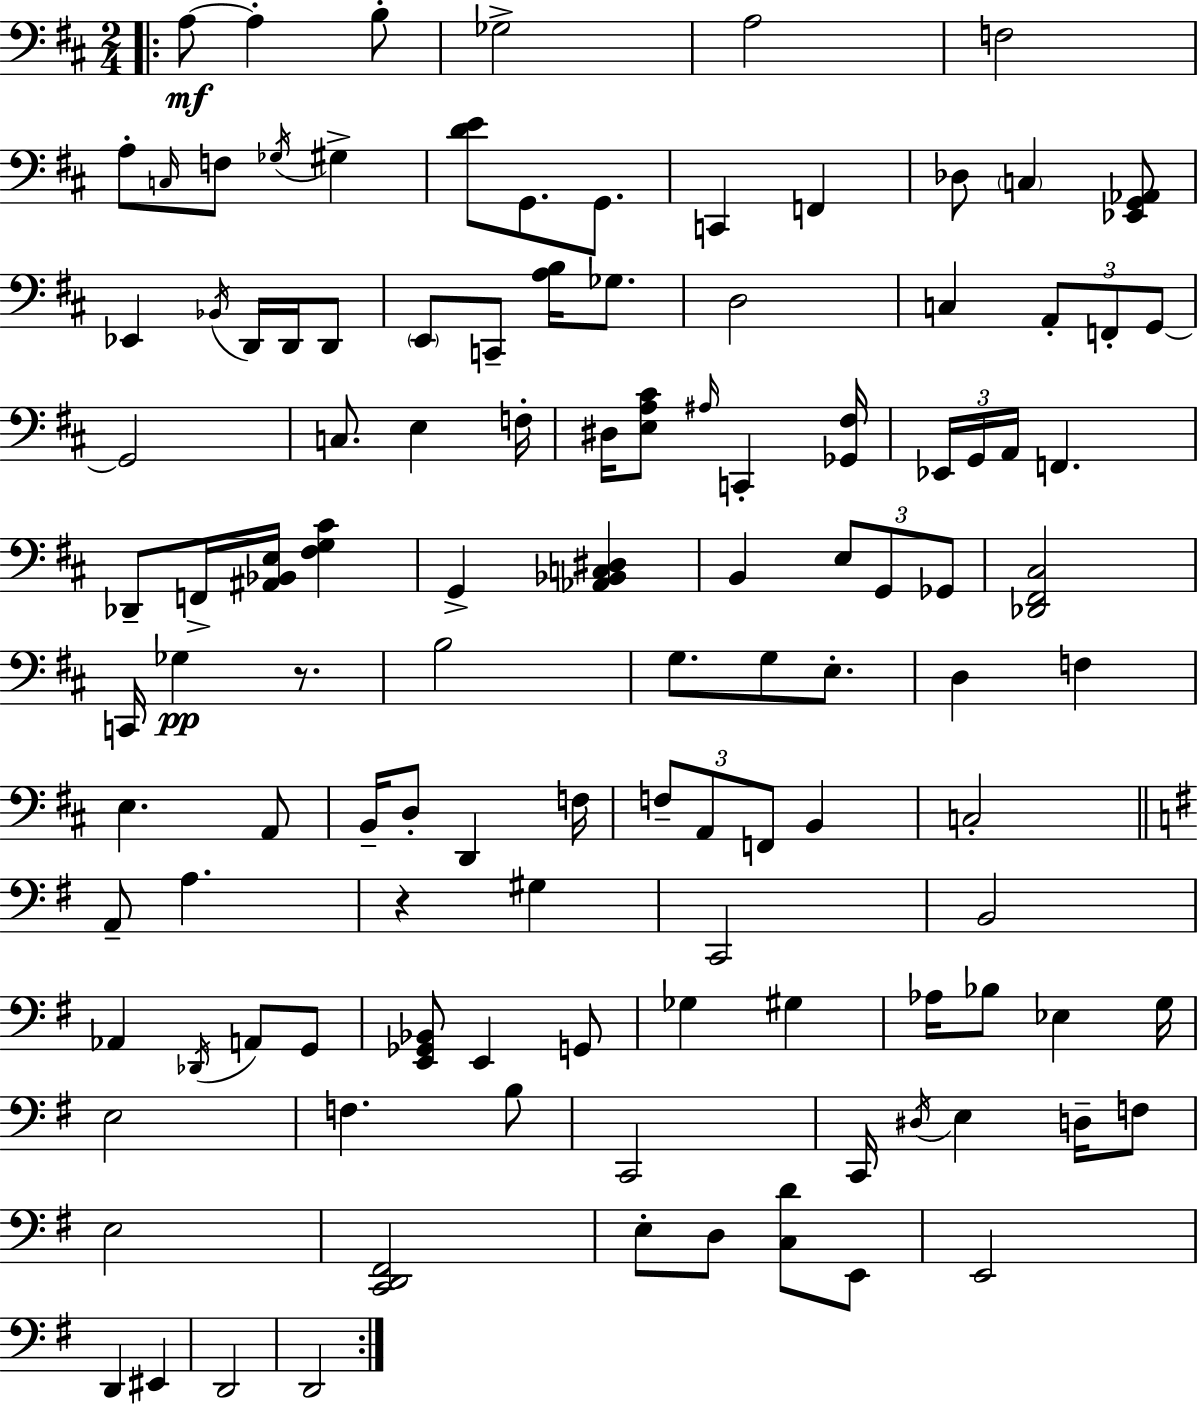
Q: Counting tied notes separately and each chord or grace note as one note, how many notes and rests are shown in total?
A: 116